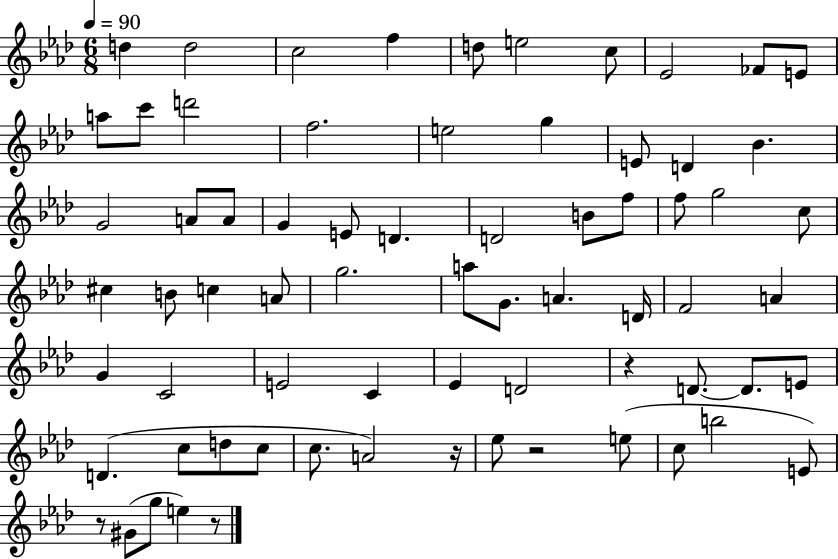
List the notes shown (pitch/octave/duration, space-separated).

D5/q D5/h C5/h F5/q D5/e E5/h C5/e Eb4/h Fb4/e E4/e A5/e C6/e D6/h F5/h. E5/h G5/q E4/e D4/q Bb4/q. G4/h A4/e A4/e G4/q E4/e D4/q. D4/h B4/e F5/e F5/e G5/h C5/e C#5/q B4/e C5/q A4/e G5/h. A5/e G4/e. A4/q. D4/s F4/h A4/q G4/q C4/h E4/h C4/q Eb4/q D4/h R/q D4/e. D4/e. E4/e D4/q. C5/e D5/e C5/e C5/e. A4/h R/s Eb5/e R/h E5/e C5/e B5/h E4/e R/e G#4/e G5/e E5/q R/e